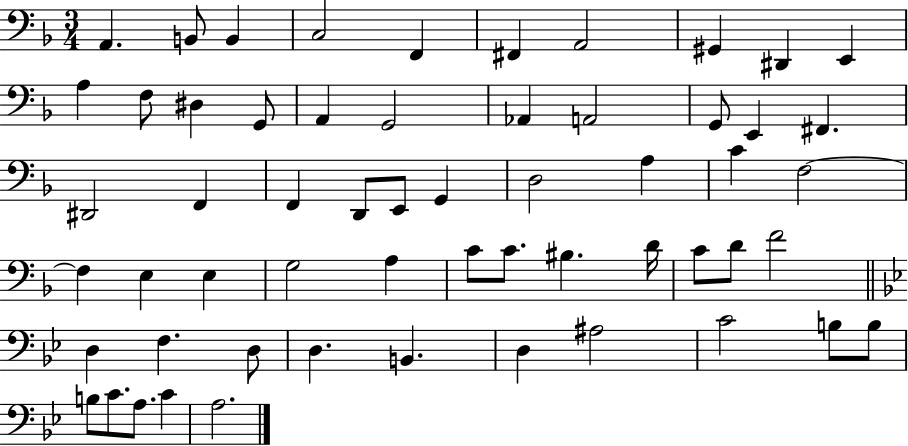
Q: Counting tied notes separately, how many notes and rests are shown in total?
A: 58